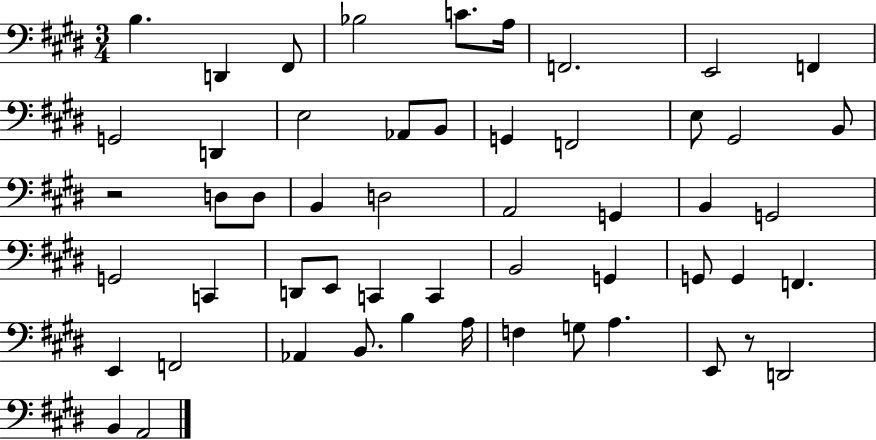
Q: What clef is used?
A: bass